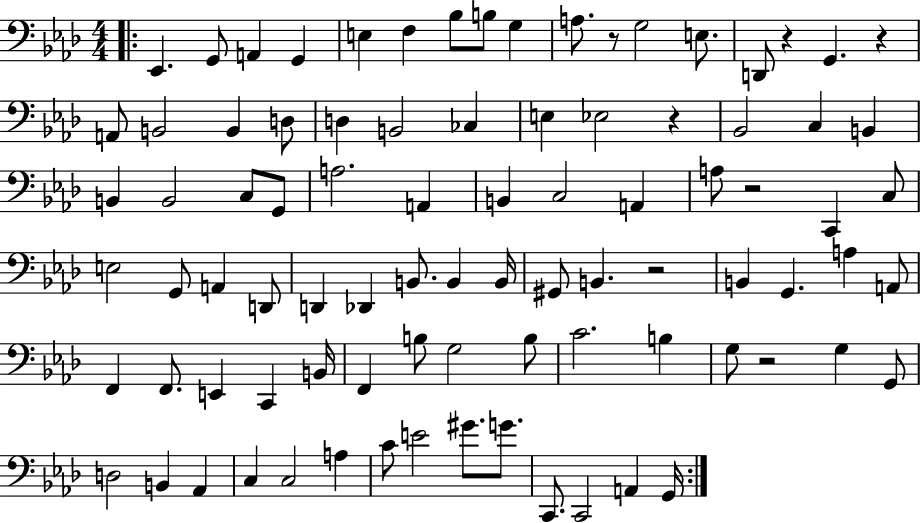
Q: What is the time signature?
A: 4/4